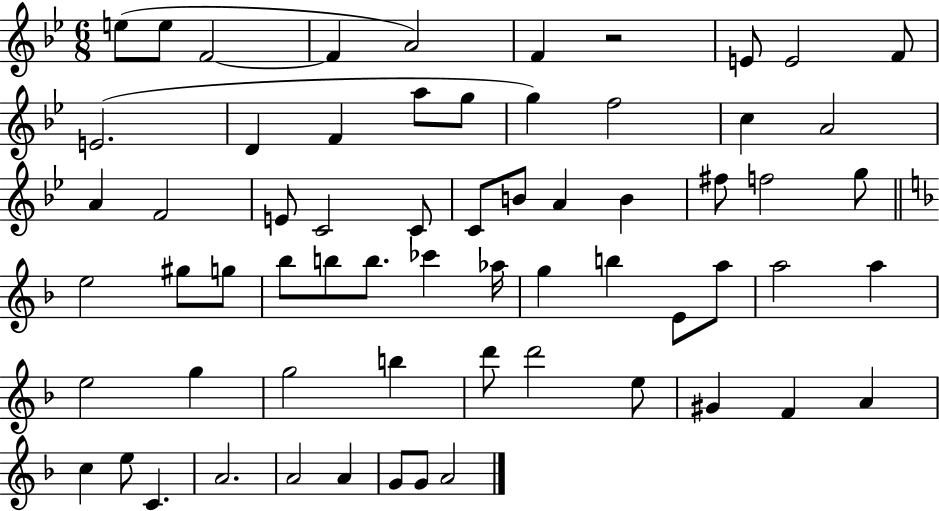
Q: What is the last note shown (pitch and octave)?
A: A4